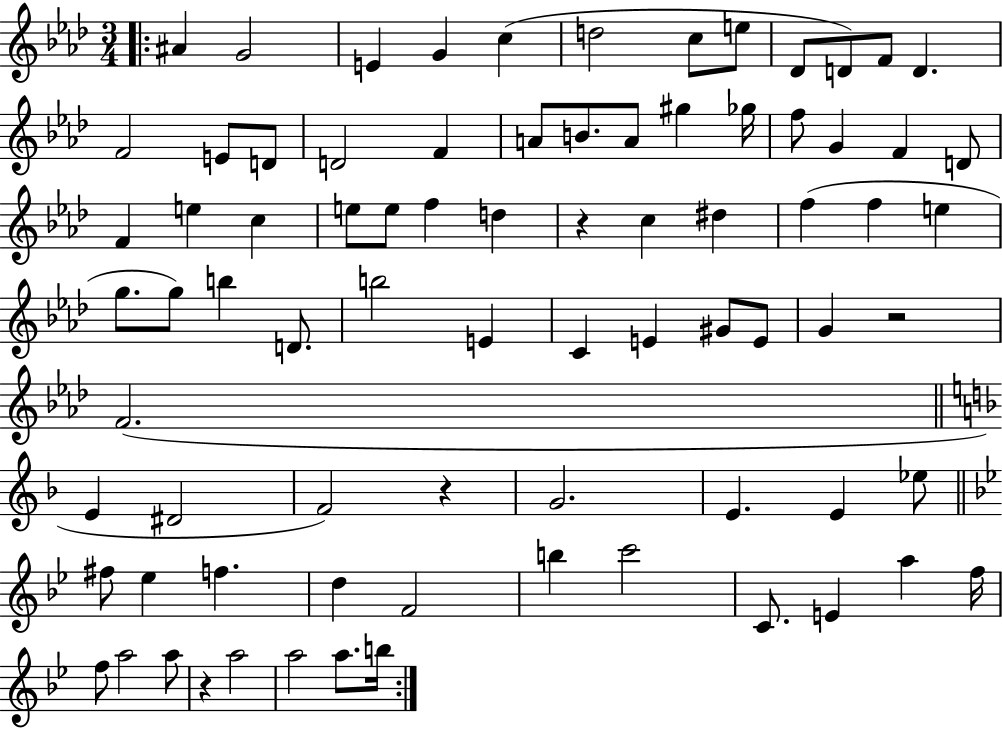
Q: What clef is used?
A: treble